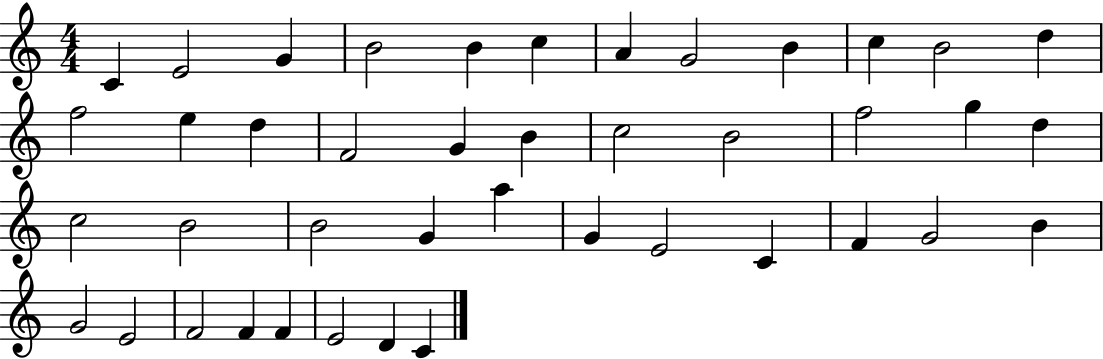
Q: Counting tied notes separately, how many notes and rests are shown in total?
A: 42